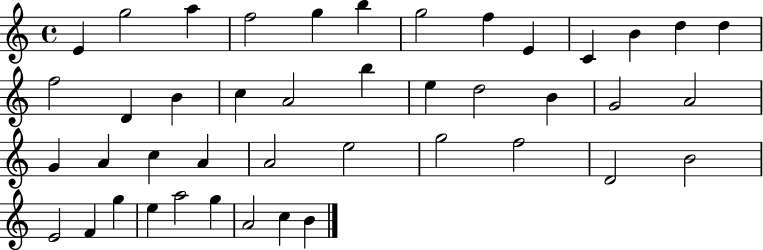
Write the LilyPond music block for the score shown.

{
  \clef treble
  \time 4/4
  \defaultTimeSignature
  \key c \major
  e'4 g''2 a''4 | f''2 g''4 b''4 | g''2 f''4 e'4 | c'4 b'4 d''4 d''4 | \break f''2 d'4 b'4 | c''4 a'2 b''4 | e''4 d''2 b'4 | g'2 a'2 | \break g'4 a'4 c''4 a'4 | a'2 e''2 | g''2 f''2 | d'2 b'2 | \break e'2 f'4 g''4 | e''4 a''2 g''4 | a'2 c''4 b'4 | \bar "|."
}